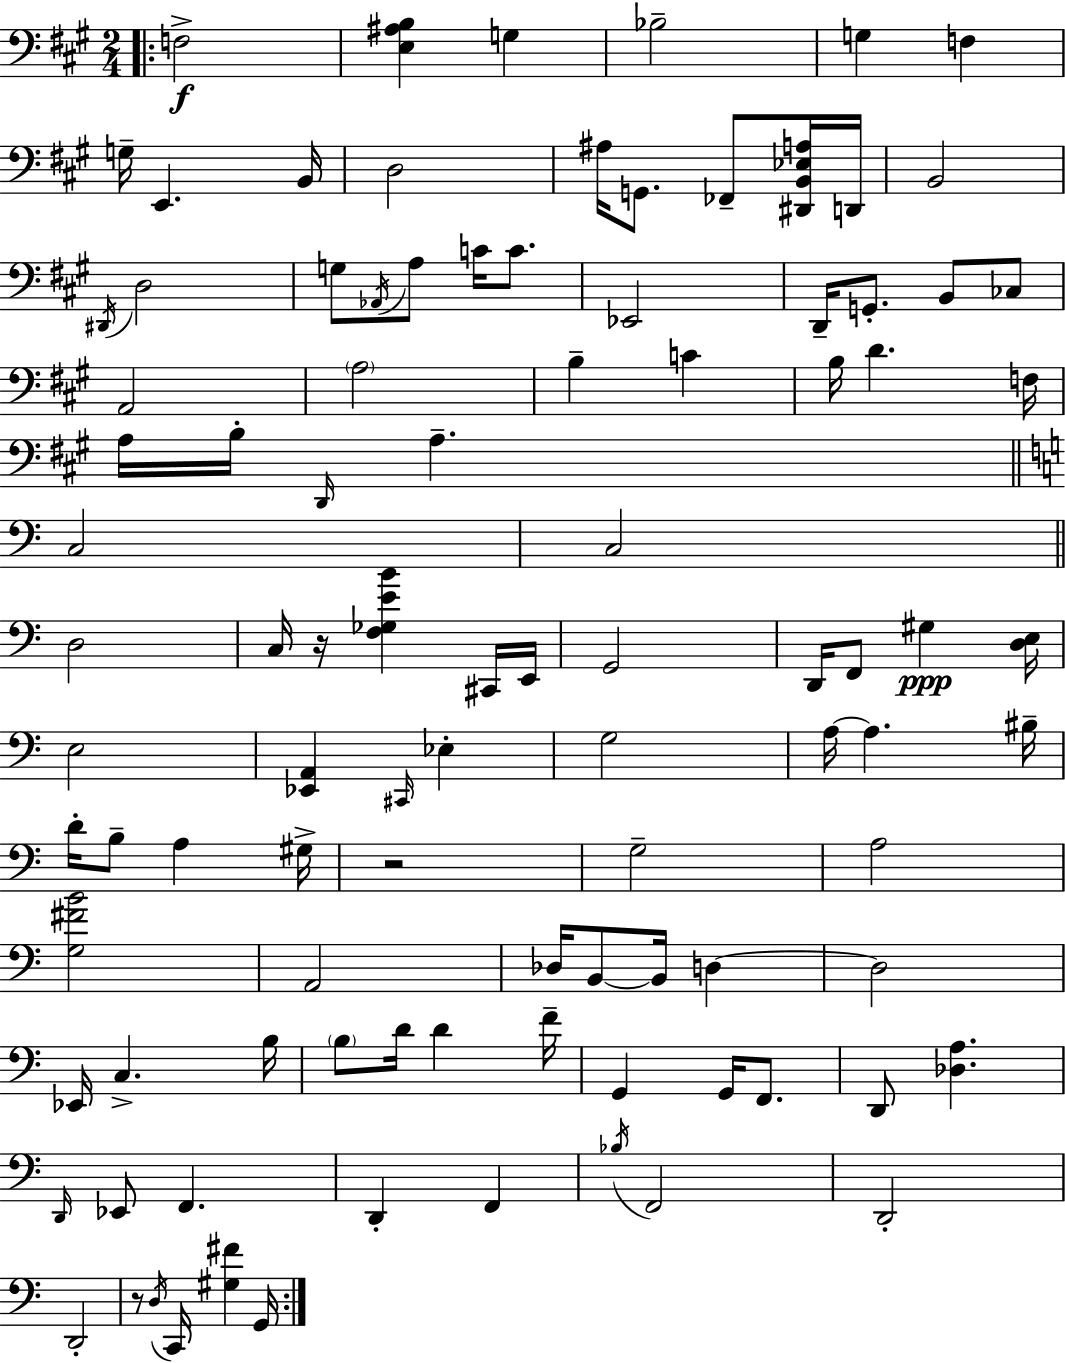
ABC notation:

X:1
T:
M:2/4
L:1/8
K:A clef=bass
|: !f!!accent!=F,4 | [E,^A,B,]2 =G,2 | !tenuto!_B,4 | =G,2 =F,2 |
!tenuto!=G,/2 E,,3 B,,/2 | D,4 | ^A,/2 =G,,3/2 !tenuto!_F,, [^D,,B,,_E,=A,]/2 =D,,/2 | B,,4 |
{/^D,,/2} =D,4 | =G, {/_A,,/2} =A, =C/2 =C3/2 | _E,,4 | !tenuto!D,,/2 .=G,,3/2 B,, _C, |
A,,4 | A,4 | !tenuto!B,2 =C2 | B,/2 D3 =F,/2 |
A,/2 .B,/2 {D,,/2} !tenuto!A,3 ||
K:Am clef=bass
C,4 | C,4 ||
K:C clef=bass
D,4 | C,/2 z/2 [F,_G,EB]2 ^C,,/2 E,,/2 | G,,4 | D,,/2 F,, !ppp!^G,2 [D,E,]/2 |
E,4 | [_E,,A,,]2 {^C,,/2} ._E,2 | G,4 | A,/2- A,3 !tenuto!^B,/2 |
.D/2 !tenuto!B, A,2 !accent!^G,/2 | z4 | !tenuto!G,4 | A,4 |
[G,^FB]4 | A,,4 | _D,/2 B,,- B,,/2 =D,2- | D,4 |
_E,,/2 !accent!C,3 B,/2 | B, D/2 D2 !tenuto!F/2 | G,,2 G,,/2 F,,3/2 | D,, [_D,A,]3 |
{D,,/2} _E,, F,,3 | .D,,2 F,,2 | {/_B,/2} F,,4 | .D,,4 |
.D,,4 | z {/D,/2} C,,/2 [^G,^F]2 =G,,/2 :|